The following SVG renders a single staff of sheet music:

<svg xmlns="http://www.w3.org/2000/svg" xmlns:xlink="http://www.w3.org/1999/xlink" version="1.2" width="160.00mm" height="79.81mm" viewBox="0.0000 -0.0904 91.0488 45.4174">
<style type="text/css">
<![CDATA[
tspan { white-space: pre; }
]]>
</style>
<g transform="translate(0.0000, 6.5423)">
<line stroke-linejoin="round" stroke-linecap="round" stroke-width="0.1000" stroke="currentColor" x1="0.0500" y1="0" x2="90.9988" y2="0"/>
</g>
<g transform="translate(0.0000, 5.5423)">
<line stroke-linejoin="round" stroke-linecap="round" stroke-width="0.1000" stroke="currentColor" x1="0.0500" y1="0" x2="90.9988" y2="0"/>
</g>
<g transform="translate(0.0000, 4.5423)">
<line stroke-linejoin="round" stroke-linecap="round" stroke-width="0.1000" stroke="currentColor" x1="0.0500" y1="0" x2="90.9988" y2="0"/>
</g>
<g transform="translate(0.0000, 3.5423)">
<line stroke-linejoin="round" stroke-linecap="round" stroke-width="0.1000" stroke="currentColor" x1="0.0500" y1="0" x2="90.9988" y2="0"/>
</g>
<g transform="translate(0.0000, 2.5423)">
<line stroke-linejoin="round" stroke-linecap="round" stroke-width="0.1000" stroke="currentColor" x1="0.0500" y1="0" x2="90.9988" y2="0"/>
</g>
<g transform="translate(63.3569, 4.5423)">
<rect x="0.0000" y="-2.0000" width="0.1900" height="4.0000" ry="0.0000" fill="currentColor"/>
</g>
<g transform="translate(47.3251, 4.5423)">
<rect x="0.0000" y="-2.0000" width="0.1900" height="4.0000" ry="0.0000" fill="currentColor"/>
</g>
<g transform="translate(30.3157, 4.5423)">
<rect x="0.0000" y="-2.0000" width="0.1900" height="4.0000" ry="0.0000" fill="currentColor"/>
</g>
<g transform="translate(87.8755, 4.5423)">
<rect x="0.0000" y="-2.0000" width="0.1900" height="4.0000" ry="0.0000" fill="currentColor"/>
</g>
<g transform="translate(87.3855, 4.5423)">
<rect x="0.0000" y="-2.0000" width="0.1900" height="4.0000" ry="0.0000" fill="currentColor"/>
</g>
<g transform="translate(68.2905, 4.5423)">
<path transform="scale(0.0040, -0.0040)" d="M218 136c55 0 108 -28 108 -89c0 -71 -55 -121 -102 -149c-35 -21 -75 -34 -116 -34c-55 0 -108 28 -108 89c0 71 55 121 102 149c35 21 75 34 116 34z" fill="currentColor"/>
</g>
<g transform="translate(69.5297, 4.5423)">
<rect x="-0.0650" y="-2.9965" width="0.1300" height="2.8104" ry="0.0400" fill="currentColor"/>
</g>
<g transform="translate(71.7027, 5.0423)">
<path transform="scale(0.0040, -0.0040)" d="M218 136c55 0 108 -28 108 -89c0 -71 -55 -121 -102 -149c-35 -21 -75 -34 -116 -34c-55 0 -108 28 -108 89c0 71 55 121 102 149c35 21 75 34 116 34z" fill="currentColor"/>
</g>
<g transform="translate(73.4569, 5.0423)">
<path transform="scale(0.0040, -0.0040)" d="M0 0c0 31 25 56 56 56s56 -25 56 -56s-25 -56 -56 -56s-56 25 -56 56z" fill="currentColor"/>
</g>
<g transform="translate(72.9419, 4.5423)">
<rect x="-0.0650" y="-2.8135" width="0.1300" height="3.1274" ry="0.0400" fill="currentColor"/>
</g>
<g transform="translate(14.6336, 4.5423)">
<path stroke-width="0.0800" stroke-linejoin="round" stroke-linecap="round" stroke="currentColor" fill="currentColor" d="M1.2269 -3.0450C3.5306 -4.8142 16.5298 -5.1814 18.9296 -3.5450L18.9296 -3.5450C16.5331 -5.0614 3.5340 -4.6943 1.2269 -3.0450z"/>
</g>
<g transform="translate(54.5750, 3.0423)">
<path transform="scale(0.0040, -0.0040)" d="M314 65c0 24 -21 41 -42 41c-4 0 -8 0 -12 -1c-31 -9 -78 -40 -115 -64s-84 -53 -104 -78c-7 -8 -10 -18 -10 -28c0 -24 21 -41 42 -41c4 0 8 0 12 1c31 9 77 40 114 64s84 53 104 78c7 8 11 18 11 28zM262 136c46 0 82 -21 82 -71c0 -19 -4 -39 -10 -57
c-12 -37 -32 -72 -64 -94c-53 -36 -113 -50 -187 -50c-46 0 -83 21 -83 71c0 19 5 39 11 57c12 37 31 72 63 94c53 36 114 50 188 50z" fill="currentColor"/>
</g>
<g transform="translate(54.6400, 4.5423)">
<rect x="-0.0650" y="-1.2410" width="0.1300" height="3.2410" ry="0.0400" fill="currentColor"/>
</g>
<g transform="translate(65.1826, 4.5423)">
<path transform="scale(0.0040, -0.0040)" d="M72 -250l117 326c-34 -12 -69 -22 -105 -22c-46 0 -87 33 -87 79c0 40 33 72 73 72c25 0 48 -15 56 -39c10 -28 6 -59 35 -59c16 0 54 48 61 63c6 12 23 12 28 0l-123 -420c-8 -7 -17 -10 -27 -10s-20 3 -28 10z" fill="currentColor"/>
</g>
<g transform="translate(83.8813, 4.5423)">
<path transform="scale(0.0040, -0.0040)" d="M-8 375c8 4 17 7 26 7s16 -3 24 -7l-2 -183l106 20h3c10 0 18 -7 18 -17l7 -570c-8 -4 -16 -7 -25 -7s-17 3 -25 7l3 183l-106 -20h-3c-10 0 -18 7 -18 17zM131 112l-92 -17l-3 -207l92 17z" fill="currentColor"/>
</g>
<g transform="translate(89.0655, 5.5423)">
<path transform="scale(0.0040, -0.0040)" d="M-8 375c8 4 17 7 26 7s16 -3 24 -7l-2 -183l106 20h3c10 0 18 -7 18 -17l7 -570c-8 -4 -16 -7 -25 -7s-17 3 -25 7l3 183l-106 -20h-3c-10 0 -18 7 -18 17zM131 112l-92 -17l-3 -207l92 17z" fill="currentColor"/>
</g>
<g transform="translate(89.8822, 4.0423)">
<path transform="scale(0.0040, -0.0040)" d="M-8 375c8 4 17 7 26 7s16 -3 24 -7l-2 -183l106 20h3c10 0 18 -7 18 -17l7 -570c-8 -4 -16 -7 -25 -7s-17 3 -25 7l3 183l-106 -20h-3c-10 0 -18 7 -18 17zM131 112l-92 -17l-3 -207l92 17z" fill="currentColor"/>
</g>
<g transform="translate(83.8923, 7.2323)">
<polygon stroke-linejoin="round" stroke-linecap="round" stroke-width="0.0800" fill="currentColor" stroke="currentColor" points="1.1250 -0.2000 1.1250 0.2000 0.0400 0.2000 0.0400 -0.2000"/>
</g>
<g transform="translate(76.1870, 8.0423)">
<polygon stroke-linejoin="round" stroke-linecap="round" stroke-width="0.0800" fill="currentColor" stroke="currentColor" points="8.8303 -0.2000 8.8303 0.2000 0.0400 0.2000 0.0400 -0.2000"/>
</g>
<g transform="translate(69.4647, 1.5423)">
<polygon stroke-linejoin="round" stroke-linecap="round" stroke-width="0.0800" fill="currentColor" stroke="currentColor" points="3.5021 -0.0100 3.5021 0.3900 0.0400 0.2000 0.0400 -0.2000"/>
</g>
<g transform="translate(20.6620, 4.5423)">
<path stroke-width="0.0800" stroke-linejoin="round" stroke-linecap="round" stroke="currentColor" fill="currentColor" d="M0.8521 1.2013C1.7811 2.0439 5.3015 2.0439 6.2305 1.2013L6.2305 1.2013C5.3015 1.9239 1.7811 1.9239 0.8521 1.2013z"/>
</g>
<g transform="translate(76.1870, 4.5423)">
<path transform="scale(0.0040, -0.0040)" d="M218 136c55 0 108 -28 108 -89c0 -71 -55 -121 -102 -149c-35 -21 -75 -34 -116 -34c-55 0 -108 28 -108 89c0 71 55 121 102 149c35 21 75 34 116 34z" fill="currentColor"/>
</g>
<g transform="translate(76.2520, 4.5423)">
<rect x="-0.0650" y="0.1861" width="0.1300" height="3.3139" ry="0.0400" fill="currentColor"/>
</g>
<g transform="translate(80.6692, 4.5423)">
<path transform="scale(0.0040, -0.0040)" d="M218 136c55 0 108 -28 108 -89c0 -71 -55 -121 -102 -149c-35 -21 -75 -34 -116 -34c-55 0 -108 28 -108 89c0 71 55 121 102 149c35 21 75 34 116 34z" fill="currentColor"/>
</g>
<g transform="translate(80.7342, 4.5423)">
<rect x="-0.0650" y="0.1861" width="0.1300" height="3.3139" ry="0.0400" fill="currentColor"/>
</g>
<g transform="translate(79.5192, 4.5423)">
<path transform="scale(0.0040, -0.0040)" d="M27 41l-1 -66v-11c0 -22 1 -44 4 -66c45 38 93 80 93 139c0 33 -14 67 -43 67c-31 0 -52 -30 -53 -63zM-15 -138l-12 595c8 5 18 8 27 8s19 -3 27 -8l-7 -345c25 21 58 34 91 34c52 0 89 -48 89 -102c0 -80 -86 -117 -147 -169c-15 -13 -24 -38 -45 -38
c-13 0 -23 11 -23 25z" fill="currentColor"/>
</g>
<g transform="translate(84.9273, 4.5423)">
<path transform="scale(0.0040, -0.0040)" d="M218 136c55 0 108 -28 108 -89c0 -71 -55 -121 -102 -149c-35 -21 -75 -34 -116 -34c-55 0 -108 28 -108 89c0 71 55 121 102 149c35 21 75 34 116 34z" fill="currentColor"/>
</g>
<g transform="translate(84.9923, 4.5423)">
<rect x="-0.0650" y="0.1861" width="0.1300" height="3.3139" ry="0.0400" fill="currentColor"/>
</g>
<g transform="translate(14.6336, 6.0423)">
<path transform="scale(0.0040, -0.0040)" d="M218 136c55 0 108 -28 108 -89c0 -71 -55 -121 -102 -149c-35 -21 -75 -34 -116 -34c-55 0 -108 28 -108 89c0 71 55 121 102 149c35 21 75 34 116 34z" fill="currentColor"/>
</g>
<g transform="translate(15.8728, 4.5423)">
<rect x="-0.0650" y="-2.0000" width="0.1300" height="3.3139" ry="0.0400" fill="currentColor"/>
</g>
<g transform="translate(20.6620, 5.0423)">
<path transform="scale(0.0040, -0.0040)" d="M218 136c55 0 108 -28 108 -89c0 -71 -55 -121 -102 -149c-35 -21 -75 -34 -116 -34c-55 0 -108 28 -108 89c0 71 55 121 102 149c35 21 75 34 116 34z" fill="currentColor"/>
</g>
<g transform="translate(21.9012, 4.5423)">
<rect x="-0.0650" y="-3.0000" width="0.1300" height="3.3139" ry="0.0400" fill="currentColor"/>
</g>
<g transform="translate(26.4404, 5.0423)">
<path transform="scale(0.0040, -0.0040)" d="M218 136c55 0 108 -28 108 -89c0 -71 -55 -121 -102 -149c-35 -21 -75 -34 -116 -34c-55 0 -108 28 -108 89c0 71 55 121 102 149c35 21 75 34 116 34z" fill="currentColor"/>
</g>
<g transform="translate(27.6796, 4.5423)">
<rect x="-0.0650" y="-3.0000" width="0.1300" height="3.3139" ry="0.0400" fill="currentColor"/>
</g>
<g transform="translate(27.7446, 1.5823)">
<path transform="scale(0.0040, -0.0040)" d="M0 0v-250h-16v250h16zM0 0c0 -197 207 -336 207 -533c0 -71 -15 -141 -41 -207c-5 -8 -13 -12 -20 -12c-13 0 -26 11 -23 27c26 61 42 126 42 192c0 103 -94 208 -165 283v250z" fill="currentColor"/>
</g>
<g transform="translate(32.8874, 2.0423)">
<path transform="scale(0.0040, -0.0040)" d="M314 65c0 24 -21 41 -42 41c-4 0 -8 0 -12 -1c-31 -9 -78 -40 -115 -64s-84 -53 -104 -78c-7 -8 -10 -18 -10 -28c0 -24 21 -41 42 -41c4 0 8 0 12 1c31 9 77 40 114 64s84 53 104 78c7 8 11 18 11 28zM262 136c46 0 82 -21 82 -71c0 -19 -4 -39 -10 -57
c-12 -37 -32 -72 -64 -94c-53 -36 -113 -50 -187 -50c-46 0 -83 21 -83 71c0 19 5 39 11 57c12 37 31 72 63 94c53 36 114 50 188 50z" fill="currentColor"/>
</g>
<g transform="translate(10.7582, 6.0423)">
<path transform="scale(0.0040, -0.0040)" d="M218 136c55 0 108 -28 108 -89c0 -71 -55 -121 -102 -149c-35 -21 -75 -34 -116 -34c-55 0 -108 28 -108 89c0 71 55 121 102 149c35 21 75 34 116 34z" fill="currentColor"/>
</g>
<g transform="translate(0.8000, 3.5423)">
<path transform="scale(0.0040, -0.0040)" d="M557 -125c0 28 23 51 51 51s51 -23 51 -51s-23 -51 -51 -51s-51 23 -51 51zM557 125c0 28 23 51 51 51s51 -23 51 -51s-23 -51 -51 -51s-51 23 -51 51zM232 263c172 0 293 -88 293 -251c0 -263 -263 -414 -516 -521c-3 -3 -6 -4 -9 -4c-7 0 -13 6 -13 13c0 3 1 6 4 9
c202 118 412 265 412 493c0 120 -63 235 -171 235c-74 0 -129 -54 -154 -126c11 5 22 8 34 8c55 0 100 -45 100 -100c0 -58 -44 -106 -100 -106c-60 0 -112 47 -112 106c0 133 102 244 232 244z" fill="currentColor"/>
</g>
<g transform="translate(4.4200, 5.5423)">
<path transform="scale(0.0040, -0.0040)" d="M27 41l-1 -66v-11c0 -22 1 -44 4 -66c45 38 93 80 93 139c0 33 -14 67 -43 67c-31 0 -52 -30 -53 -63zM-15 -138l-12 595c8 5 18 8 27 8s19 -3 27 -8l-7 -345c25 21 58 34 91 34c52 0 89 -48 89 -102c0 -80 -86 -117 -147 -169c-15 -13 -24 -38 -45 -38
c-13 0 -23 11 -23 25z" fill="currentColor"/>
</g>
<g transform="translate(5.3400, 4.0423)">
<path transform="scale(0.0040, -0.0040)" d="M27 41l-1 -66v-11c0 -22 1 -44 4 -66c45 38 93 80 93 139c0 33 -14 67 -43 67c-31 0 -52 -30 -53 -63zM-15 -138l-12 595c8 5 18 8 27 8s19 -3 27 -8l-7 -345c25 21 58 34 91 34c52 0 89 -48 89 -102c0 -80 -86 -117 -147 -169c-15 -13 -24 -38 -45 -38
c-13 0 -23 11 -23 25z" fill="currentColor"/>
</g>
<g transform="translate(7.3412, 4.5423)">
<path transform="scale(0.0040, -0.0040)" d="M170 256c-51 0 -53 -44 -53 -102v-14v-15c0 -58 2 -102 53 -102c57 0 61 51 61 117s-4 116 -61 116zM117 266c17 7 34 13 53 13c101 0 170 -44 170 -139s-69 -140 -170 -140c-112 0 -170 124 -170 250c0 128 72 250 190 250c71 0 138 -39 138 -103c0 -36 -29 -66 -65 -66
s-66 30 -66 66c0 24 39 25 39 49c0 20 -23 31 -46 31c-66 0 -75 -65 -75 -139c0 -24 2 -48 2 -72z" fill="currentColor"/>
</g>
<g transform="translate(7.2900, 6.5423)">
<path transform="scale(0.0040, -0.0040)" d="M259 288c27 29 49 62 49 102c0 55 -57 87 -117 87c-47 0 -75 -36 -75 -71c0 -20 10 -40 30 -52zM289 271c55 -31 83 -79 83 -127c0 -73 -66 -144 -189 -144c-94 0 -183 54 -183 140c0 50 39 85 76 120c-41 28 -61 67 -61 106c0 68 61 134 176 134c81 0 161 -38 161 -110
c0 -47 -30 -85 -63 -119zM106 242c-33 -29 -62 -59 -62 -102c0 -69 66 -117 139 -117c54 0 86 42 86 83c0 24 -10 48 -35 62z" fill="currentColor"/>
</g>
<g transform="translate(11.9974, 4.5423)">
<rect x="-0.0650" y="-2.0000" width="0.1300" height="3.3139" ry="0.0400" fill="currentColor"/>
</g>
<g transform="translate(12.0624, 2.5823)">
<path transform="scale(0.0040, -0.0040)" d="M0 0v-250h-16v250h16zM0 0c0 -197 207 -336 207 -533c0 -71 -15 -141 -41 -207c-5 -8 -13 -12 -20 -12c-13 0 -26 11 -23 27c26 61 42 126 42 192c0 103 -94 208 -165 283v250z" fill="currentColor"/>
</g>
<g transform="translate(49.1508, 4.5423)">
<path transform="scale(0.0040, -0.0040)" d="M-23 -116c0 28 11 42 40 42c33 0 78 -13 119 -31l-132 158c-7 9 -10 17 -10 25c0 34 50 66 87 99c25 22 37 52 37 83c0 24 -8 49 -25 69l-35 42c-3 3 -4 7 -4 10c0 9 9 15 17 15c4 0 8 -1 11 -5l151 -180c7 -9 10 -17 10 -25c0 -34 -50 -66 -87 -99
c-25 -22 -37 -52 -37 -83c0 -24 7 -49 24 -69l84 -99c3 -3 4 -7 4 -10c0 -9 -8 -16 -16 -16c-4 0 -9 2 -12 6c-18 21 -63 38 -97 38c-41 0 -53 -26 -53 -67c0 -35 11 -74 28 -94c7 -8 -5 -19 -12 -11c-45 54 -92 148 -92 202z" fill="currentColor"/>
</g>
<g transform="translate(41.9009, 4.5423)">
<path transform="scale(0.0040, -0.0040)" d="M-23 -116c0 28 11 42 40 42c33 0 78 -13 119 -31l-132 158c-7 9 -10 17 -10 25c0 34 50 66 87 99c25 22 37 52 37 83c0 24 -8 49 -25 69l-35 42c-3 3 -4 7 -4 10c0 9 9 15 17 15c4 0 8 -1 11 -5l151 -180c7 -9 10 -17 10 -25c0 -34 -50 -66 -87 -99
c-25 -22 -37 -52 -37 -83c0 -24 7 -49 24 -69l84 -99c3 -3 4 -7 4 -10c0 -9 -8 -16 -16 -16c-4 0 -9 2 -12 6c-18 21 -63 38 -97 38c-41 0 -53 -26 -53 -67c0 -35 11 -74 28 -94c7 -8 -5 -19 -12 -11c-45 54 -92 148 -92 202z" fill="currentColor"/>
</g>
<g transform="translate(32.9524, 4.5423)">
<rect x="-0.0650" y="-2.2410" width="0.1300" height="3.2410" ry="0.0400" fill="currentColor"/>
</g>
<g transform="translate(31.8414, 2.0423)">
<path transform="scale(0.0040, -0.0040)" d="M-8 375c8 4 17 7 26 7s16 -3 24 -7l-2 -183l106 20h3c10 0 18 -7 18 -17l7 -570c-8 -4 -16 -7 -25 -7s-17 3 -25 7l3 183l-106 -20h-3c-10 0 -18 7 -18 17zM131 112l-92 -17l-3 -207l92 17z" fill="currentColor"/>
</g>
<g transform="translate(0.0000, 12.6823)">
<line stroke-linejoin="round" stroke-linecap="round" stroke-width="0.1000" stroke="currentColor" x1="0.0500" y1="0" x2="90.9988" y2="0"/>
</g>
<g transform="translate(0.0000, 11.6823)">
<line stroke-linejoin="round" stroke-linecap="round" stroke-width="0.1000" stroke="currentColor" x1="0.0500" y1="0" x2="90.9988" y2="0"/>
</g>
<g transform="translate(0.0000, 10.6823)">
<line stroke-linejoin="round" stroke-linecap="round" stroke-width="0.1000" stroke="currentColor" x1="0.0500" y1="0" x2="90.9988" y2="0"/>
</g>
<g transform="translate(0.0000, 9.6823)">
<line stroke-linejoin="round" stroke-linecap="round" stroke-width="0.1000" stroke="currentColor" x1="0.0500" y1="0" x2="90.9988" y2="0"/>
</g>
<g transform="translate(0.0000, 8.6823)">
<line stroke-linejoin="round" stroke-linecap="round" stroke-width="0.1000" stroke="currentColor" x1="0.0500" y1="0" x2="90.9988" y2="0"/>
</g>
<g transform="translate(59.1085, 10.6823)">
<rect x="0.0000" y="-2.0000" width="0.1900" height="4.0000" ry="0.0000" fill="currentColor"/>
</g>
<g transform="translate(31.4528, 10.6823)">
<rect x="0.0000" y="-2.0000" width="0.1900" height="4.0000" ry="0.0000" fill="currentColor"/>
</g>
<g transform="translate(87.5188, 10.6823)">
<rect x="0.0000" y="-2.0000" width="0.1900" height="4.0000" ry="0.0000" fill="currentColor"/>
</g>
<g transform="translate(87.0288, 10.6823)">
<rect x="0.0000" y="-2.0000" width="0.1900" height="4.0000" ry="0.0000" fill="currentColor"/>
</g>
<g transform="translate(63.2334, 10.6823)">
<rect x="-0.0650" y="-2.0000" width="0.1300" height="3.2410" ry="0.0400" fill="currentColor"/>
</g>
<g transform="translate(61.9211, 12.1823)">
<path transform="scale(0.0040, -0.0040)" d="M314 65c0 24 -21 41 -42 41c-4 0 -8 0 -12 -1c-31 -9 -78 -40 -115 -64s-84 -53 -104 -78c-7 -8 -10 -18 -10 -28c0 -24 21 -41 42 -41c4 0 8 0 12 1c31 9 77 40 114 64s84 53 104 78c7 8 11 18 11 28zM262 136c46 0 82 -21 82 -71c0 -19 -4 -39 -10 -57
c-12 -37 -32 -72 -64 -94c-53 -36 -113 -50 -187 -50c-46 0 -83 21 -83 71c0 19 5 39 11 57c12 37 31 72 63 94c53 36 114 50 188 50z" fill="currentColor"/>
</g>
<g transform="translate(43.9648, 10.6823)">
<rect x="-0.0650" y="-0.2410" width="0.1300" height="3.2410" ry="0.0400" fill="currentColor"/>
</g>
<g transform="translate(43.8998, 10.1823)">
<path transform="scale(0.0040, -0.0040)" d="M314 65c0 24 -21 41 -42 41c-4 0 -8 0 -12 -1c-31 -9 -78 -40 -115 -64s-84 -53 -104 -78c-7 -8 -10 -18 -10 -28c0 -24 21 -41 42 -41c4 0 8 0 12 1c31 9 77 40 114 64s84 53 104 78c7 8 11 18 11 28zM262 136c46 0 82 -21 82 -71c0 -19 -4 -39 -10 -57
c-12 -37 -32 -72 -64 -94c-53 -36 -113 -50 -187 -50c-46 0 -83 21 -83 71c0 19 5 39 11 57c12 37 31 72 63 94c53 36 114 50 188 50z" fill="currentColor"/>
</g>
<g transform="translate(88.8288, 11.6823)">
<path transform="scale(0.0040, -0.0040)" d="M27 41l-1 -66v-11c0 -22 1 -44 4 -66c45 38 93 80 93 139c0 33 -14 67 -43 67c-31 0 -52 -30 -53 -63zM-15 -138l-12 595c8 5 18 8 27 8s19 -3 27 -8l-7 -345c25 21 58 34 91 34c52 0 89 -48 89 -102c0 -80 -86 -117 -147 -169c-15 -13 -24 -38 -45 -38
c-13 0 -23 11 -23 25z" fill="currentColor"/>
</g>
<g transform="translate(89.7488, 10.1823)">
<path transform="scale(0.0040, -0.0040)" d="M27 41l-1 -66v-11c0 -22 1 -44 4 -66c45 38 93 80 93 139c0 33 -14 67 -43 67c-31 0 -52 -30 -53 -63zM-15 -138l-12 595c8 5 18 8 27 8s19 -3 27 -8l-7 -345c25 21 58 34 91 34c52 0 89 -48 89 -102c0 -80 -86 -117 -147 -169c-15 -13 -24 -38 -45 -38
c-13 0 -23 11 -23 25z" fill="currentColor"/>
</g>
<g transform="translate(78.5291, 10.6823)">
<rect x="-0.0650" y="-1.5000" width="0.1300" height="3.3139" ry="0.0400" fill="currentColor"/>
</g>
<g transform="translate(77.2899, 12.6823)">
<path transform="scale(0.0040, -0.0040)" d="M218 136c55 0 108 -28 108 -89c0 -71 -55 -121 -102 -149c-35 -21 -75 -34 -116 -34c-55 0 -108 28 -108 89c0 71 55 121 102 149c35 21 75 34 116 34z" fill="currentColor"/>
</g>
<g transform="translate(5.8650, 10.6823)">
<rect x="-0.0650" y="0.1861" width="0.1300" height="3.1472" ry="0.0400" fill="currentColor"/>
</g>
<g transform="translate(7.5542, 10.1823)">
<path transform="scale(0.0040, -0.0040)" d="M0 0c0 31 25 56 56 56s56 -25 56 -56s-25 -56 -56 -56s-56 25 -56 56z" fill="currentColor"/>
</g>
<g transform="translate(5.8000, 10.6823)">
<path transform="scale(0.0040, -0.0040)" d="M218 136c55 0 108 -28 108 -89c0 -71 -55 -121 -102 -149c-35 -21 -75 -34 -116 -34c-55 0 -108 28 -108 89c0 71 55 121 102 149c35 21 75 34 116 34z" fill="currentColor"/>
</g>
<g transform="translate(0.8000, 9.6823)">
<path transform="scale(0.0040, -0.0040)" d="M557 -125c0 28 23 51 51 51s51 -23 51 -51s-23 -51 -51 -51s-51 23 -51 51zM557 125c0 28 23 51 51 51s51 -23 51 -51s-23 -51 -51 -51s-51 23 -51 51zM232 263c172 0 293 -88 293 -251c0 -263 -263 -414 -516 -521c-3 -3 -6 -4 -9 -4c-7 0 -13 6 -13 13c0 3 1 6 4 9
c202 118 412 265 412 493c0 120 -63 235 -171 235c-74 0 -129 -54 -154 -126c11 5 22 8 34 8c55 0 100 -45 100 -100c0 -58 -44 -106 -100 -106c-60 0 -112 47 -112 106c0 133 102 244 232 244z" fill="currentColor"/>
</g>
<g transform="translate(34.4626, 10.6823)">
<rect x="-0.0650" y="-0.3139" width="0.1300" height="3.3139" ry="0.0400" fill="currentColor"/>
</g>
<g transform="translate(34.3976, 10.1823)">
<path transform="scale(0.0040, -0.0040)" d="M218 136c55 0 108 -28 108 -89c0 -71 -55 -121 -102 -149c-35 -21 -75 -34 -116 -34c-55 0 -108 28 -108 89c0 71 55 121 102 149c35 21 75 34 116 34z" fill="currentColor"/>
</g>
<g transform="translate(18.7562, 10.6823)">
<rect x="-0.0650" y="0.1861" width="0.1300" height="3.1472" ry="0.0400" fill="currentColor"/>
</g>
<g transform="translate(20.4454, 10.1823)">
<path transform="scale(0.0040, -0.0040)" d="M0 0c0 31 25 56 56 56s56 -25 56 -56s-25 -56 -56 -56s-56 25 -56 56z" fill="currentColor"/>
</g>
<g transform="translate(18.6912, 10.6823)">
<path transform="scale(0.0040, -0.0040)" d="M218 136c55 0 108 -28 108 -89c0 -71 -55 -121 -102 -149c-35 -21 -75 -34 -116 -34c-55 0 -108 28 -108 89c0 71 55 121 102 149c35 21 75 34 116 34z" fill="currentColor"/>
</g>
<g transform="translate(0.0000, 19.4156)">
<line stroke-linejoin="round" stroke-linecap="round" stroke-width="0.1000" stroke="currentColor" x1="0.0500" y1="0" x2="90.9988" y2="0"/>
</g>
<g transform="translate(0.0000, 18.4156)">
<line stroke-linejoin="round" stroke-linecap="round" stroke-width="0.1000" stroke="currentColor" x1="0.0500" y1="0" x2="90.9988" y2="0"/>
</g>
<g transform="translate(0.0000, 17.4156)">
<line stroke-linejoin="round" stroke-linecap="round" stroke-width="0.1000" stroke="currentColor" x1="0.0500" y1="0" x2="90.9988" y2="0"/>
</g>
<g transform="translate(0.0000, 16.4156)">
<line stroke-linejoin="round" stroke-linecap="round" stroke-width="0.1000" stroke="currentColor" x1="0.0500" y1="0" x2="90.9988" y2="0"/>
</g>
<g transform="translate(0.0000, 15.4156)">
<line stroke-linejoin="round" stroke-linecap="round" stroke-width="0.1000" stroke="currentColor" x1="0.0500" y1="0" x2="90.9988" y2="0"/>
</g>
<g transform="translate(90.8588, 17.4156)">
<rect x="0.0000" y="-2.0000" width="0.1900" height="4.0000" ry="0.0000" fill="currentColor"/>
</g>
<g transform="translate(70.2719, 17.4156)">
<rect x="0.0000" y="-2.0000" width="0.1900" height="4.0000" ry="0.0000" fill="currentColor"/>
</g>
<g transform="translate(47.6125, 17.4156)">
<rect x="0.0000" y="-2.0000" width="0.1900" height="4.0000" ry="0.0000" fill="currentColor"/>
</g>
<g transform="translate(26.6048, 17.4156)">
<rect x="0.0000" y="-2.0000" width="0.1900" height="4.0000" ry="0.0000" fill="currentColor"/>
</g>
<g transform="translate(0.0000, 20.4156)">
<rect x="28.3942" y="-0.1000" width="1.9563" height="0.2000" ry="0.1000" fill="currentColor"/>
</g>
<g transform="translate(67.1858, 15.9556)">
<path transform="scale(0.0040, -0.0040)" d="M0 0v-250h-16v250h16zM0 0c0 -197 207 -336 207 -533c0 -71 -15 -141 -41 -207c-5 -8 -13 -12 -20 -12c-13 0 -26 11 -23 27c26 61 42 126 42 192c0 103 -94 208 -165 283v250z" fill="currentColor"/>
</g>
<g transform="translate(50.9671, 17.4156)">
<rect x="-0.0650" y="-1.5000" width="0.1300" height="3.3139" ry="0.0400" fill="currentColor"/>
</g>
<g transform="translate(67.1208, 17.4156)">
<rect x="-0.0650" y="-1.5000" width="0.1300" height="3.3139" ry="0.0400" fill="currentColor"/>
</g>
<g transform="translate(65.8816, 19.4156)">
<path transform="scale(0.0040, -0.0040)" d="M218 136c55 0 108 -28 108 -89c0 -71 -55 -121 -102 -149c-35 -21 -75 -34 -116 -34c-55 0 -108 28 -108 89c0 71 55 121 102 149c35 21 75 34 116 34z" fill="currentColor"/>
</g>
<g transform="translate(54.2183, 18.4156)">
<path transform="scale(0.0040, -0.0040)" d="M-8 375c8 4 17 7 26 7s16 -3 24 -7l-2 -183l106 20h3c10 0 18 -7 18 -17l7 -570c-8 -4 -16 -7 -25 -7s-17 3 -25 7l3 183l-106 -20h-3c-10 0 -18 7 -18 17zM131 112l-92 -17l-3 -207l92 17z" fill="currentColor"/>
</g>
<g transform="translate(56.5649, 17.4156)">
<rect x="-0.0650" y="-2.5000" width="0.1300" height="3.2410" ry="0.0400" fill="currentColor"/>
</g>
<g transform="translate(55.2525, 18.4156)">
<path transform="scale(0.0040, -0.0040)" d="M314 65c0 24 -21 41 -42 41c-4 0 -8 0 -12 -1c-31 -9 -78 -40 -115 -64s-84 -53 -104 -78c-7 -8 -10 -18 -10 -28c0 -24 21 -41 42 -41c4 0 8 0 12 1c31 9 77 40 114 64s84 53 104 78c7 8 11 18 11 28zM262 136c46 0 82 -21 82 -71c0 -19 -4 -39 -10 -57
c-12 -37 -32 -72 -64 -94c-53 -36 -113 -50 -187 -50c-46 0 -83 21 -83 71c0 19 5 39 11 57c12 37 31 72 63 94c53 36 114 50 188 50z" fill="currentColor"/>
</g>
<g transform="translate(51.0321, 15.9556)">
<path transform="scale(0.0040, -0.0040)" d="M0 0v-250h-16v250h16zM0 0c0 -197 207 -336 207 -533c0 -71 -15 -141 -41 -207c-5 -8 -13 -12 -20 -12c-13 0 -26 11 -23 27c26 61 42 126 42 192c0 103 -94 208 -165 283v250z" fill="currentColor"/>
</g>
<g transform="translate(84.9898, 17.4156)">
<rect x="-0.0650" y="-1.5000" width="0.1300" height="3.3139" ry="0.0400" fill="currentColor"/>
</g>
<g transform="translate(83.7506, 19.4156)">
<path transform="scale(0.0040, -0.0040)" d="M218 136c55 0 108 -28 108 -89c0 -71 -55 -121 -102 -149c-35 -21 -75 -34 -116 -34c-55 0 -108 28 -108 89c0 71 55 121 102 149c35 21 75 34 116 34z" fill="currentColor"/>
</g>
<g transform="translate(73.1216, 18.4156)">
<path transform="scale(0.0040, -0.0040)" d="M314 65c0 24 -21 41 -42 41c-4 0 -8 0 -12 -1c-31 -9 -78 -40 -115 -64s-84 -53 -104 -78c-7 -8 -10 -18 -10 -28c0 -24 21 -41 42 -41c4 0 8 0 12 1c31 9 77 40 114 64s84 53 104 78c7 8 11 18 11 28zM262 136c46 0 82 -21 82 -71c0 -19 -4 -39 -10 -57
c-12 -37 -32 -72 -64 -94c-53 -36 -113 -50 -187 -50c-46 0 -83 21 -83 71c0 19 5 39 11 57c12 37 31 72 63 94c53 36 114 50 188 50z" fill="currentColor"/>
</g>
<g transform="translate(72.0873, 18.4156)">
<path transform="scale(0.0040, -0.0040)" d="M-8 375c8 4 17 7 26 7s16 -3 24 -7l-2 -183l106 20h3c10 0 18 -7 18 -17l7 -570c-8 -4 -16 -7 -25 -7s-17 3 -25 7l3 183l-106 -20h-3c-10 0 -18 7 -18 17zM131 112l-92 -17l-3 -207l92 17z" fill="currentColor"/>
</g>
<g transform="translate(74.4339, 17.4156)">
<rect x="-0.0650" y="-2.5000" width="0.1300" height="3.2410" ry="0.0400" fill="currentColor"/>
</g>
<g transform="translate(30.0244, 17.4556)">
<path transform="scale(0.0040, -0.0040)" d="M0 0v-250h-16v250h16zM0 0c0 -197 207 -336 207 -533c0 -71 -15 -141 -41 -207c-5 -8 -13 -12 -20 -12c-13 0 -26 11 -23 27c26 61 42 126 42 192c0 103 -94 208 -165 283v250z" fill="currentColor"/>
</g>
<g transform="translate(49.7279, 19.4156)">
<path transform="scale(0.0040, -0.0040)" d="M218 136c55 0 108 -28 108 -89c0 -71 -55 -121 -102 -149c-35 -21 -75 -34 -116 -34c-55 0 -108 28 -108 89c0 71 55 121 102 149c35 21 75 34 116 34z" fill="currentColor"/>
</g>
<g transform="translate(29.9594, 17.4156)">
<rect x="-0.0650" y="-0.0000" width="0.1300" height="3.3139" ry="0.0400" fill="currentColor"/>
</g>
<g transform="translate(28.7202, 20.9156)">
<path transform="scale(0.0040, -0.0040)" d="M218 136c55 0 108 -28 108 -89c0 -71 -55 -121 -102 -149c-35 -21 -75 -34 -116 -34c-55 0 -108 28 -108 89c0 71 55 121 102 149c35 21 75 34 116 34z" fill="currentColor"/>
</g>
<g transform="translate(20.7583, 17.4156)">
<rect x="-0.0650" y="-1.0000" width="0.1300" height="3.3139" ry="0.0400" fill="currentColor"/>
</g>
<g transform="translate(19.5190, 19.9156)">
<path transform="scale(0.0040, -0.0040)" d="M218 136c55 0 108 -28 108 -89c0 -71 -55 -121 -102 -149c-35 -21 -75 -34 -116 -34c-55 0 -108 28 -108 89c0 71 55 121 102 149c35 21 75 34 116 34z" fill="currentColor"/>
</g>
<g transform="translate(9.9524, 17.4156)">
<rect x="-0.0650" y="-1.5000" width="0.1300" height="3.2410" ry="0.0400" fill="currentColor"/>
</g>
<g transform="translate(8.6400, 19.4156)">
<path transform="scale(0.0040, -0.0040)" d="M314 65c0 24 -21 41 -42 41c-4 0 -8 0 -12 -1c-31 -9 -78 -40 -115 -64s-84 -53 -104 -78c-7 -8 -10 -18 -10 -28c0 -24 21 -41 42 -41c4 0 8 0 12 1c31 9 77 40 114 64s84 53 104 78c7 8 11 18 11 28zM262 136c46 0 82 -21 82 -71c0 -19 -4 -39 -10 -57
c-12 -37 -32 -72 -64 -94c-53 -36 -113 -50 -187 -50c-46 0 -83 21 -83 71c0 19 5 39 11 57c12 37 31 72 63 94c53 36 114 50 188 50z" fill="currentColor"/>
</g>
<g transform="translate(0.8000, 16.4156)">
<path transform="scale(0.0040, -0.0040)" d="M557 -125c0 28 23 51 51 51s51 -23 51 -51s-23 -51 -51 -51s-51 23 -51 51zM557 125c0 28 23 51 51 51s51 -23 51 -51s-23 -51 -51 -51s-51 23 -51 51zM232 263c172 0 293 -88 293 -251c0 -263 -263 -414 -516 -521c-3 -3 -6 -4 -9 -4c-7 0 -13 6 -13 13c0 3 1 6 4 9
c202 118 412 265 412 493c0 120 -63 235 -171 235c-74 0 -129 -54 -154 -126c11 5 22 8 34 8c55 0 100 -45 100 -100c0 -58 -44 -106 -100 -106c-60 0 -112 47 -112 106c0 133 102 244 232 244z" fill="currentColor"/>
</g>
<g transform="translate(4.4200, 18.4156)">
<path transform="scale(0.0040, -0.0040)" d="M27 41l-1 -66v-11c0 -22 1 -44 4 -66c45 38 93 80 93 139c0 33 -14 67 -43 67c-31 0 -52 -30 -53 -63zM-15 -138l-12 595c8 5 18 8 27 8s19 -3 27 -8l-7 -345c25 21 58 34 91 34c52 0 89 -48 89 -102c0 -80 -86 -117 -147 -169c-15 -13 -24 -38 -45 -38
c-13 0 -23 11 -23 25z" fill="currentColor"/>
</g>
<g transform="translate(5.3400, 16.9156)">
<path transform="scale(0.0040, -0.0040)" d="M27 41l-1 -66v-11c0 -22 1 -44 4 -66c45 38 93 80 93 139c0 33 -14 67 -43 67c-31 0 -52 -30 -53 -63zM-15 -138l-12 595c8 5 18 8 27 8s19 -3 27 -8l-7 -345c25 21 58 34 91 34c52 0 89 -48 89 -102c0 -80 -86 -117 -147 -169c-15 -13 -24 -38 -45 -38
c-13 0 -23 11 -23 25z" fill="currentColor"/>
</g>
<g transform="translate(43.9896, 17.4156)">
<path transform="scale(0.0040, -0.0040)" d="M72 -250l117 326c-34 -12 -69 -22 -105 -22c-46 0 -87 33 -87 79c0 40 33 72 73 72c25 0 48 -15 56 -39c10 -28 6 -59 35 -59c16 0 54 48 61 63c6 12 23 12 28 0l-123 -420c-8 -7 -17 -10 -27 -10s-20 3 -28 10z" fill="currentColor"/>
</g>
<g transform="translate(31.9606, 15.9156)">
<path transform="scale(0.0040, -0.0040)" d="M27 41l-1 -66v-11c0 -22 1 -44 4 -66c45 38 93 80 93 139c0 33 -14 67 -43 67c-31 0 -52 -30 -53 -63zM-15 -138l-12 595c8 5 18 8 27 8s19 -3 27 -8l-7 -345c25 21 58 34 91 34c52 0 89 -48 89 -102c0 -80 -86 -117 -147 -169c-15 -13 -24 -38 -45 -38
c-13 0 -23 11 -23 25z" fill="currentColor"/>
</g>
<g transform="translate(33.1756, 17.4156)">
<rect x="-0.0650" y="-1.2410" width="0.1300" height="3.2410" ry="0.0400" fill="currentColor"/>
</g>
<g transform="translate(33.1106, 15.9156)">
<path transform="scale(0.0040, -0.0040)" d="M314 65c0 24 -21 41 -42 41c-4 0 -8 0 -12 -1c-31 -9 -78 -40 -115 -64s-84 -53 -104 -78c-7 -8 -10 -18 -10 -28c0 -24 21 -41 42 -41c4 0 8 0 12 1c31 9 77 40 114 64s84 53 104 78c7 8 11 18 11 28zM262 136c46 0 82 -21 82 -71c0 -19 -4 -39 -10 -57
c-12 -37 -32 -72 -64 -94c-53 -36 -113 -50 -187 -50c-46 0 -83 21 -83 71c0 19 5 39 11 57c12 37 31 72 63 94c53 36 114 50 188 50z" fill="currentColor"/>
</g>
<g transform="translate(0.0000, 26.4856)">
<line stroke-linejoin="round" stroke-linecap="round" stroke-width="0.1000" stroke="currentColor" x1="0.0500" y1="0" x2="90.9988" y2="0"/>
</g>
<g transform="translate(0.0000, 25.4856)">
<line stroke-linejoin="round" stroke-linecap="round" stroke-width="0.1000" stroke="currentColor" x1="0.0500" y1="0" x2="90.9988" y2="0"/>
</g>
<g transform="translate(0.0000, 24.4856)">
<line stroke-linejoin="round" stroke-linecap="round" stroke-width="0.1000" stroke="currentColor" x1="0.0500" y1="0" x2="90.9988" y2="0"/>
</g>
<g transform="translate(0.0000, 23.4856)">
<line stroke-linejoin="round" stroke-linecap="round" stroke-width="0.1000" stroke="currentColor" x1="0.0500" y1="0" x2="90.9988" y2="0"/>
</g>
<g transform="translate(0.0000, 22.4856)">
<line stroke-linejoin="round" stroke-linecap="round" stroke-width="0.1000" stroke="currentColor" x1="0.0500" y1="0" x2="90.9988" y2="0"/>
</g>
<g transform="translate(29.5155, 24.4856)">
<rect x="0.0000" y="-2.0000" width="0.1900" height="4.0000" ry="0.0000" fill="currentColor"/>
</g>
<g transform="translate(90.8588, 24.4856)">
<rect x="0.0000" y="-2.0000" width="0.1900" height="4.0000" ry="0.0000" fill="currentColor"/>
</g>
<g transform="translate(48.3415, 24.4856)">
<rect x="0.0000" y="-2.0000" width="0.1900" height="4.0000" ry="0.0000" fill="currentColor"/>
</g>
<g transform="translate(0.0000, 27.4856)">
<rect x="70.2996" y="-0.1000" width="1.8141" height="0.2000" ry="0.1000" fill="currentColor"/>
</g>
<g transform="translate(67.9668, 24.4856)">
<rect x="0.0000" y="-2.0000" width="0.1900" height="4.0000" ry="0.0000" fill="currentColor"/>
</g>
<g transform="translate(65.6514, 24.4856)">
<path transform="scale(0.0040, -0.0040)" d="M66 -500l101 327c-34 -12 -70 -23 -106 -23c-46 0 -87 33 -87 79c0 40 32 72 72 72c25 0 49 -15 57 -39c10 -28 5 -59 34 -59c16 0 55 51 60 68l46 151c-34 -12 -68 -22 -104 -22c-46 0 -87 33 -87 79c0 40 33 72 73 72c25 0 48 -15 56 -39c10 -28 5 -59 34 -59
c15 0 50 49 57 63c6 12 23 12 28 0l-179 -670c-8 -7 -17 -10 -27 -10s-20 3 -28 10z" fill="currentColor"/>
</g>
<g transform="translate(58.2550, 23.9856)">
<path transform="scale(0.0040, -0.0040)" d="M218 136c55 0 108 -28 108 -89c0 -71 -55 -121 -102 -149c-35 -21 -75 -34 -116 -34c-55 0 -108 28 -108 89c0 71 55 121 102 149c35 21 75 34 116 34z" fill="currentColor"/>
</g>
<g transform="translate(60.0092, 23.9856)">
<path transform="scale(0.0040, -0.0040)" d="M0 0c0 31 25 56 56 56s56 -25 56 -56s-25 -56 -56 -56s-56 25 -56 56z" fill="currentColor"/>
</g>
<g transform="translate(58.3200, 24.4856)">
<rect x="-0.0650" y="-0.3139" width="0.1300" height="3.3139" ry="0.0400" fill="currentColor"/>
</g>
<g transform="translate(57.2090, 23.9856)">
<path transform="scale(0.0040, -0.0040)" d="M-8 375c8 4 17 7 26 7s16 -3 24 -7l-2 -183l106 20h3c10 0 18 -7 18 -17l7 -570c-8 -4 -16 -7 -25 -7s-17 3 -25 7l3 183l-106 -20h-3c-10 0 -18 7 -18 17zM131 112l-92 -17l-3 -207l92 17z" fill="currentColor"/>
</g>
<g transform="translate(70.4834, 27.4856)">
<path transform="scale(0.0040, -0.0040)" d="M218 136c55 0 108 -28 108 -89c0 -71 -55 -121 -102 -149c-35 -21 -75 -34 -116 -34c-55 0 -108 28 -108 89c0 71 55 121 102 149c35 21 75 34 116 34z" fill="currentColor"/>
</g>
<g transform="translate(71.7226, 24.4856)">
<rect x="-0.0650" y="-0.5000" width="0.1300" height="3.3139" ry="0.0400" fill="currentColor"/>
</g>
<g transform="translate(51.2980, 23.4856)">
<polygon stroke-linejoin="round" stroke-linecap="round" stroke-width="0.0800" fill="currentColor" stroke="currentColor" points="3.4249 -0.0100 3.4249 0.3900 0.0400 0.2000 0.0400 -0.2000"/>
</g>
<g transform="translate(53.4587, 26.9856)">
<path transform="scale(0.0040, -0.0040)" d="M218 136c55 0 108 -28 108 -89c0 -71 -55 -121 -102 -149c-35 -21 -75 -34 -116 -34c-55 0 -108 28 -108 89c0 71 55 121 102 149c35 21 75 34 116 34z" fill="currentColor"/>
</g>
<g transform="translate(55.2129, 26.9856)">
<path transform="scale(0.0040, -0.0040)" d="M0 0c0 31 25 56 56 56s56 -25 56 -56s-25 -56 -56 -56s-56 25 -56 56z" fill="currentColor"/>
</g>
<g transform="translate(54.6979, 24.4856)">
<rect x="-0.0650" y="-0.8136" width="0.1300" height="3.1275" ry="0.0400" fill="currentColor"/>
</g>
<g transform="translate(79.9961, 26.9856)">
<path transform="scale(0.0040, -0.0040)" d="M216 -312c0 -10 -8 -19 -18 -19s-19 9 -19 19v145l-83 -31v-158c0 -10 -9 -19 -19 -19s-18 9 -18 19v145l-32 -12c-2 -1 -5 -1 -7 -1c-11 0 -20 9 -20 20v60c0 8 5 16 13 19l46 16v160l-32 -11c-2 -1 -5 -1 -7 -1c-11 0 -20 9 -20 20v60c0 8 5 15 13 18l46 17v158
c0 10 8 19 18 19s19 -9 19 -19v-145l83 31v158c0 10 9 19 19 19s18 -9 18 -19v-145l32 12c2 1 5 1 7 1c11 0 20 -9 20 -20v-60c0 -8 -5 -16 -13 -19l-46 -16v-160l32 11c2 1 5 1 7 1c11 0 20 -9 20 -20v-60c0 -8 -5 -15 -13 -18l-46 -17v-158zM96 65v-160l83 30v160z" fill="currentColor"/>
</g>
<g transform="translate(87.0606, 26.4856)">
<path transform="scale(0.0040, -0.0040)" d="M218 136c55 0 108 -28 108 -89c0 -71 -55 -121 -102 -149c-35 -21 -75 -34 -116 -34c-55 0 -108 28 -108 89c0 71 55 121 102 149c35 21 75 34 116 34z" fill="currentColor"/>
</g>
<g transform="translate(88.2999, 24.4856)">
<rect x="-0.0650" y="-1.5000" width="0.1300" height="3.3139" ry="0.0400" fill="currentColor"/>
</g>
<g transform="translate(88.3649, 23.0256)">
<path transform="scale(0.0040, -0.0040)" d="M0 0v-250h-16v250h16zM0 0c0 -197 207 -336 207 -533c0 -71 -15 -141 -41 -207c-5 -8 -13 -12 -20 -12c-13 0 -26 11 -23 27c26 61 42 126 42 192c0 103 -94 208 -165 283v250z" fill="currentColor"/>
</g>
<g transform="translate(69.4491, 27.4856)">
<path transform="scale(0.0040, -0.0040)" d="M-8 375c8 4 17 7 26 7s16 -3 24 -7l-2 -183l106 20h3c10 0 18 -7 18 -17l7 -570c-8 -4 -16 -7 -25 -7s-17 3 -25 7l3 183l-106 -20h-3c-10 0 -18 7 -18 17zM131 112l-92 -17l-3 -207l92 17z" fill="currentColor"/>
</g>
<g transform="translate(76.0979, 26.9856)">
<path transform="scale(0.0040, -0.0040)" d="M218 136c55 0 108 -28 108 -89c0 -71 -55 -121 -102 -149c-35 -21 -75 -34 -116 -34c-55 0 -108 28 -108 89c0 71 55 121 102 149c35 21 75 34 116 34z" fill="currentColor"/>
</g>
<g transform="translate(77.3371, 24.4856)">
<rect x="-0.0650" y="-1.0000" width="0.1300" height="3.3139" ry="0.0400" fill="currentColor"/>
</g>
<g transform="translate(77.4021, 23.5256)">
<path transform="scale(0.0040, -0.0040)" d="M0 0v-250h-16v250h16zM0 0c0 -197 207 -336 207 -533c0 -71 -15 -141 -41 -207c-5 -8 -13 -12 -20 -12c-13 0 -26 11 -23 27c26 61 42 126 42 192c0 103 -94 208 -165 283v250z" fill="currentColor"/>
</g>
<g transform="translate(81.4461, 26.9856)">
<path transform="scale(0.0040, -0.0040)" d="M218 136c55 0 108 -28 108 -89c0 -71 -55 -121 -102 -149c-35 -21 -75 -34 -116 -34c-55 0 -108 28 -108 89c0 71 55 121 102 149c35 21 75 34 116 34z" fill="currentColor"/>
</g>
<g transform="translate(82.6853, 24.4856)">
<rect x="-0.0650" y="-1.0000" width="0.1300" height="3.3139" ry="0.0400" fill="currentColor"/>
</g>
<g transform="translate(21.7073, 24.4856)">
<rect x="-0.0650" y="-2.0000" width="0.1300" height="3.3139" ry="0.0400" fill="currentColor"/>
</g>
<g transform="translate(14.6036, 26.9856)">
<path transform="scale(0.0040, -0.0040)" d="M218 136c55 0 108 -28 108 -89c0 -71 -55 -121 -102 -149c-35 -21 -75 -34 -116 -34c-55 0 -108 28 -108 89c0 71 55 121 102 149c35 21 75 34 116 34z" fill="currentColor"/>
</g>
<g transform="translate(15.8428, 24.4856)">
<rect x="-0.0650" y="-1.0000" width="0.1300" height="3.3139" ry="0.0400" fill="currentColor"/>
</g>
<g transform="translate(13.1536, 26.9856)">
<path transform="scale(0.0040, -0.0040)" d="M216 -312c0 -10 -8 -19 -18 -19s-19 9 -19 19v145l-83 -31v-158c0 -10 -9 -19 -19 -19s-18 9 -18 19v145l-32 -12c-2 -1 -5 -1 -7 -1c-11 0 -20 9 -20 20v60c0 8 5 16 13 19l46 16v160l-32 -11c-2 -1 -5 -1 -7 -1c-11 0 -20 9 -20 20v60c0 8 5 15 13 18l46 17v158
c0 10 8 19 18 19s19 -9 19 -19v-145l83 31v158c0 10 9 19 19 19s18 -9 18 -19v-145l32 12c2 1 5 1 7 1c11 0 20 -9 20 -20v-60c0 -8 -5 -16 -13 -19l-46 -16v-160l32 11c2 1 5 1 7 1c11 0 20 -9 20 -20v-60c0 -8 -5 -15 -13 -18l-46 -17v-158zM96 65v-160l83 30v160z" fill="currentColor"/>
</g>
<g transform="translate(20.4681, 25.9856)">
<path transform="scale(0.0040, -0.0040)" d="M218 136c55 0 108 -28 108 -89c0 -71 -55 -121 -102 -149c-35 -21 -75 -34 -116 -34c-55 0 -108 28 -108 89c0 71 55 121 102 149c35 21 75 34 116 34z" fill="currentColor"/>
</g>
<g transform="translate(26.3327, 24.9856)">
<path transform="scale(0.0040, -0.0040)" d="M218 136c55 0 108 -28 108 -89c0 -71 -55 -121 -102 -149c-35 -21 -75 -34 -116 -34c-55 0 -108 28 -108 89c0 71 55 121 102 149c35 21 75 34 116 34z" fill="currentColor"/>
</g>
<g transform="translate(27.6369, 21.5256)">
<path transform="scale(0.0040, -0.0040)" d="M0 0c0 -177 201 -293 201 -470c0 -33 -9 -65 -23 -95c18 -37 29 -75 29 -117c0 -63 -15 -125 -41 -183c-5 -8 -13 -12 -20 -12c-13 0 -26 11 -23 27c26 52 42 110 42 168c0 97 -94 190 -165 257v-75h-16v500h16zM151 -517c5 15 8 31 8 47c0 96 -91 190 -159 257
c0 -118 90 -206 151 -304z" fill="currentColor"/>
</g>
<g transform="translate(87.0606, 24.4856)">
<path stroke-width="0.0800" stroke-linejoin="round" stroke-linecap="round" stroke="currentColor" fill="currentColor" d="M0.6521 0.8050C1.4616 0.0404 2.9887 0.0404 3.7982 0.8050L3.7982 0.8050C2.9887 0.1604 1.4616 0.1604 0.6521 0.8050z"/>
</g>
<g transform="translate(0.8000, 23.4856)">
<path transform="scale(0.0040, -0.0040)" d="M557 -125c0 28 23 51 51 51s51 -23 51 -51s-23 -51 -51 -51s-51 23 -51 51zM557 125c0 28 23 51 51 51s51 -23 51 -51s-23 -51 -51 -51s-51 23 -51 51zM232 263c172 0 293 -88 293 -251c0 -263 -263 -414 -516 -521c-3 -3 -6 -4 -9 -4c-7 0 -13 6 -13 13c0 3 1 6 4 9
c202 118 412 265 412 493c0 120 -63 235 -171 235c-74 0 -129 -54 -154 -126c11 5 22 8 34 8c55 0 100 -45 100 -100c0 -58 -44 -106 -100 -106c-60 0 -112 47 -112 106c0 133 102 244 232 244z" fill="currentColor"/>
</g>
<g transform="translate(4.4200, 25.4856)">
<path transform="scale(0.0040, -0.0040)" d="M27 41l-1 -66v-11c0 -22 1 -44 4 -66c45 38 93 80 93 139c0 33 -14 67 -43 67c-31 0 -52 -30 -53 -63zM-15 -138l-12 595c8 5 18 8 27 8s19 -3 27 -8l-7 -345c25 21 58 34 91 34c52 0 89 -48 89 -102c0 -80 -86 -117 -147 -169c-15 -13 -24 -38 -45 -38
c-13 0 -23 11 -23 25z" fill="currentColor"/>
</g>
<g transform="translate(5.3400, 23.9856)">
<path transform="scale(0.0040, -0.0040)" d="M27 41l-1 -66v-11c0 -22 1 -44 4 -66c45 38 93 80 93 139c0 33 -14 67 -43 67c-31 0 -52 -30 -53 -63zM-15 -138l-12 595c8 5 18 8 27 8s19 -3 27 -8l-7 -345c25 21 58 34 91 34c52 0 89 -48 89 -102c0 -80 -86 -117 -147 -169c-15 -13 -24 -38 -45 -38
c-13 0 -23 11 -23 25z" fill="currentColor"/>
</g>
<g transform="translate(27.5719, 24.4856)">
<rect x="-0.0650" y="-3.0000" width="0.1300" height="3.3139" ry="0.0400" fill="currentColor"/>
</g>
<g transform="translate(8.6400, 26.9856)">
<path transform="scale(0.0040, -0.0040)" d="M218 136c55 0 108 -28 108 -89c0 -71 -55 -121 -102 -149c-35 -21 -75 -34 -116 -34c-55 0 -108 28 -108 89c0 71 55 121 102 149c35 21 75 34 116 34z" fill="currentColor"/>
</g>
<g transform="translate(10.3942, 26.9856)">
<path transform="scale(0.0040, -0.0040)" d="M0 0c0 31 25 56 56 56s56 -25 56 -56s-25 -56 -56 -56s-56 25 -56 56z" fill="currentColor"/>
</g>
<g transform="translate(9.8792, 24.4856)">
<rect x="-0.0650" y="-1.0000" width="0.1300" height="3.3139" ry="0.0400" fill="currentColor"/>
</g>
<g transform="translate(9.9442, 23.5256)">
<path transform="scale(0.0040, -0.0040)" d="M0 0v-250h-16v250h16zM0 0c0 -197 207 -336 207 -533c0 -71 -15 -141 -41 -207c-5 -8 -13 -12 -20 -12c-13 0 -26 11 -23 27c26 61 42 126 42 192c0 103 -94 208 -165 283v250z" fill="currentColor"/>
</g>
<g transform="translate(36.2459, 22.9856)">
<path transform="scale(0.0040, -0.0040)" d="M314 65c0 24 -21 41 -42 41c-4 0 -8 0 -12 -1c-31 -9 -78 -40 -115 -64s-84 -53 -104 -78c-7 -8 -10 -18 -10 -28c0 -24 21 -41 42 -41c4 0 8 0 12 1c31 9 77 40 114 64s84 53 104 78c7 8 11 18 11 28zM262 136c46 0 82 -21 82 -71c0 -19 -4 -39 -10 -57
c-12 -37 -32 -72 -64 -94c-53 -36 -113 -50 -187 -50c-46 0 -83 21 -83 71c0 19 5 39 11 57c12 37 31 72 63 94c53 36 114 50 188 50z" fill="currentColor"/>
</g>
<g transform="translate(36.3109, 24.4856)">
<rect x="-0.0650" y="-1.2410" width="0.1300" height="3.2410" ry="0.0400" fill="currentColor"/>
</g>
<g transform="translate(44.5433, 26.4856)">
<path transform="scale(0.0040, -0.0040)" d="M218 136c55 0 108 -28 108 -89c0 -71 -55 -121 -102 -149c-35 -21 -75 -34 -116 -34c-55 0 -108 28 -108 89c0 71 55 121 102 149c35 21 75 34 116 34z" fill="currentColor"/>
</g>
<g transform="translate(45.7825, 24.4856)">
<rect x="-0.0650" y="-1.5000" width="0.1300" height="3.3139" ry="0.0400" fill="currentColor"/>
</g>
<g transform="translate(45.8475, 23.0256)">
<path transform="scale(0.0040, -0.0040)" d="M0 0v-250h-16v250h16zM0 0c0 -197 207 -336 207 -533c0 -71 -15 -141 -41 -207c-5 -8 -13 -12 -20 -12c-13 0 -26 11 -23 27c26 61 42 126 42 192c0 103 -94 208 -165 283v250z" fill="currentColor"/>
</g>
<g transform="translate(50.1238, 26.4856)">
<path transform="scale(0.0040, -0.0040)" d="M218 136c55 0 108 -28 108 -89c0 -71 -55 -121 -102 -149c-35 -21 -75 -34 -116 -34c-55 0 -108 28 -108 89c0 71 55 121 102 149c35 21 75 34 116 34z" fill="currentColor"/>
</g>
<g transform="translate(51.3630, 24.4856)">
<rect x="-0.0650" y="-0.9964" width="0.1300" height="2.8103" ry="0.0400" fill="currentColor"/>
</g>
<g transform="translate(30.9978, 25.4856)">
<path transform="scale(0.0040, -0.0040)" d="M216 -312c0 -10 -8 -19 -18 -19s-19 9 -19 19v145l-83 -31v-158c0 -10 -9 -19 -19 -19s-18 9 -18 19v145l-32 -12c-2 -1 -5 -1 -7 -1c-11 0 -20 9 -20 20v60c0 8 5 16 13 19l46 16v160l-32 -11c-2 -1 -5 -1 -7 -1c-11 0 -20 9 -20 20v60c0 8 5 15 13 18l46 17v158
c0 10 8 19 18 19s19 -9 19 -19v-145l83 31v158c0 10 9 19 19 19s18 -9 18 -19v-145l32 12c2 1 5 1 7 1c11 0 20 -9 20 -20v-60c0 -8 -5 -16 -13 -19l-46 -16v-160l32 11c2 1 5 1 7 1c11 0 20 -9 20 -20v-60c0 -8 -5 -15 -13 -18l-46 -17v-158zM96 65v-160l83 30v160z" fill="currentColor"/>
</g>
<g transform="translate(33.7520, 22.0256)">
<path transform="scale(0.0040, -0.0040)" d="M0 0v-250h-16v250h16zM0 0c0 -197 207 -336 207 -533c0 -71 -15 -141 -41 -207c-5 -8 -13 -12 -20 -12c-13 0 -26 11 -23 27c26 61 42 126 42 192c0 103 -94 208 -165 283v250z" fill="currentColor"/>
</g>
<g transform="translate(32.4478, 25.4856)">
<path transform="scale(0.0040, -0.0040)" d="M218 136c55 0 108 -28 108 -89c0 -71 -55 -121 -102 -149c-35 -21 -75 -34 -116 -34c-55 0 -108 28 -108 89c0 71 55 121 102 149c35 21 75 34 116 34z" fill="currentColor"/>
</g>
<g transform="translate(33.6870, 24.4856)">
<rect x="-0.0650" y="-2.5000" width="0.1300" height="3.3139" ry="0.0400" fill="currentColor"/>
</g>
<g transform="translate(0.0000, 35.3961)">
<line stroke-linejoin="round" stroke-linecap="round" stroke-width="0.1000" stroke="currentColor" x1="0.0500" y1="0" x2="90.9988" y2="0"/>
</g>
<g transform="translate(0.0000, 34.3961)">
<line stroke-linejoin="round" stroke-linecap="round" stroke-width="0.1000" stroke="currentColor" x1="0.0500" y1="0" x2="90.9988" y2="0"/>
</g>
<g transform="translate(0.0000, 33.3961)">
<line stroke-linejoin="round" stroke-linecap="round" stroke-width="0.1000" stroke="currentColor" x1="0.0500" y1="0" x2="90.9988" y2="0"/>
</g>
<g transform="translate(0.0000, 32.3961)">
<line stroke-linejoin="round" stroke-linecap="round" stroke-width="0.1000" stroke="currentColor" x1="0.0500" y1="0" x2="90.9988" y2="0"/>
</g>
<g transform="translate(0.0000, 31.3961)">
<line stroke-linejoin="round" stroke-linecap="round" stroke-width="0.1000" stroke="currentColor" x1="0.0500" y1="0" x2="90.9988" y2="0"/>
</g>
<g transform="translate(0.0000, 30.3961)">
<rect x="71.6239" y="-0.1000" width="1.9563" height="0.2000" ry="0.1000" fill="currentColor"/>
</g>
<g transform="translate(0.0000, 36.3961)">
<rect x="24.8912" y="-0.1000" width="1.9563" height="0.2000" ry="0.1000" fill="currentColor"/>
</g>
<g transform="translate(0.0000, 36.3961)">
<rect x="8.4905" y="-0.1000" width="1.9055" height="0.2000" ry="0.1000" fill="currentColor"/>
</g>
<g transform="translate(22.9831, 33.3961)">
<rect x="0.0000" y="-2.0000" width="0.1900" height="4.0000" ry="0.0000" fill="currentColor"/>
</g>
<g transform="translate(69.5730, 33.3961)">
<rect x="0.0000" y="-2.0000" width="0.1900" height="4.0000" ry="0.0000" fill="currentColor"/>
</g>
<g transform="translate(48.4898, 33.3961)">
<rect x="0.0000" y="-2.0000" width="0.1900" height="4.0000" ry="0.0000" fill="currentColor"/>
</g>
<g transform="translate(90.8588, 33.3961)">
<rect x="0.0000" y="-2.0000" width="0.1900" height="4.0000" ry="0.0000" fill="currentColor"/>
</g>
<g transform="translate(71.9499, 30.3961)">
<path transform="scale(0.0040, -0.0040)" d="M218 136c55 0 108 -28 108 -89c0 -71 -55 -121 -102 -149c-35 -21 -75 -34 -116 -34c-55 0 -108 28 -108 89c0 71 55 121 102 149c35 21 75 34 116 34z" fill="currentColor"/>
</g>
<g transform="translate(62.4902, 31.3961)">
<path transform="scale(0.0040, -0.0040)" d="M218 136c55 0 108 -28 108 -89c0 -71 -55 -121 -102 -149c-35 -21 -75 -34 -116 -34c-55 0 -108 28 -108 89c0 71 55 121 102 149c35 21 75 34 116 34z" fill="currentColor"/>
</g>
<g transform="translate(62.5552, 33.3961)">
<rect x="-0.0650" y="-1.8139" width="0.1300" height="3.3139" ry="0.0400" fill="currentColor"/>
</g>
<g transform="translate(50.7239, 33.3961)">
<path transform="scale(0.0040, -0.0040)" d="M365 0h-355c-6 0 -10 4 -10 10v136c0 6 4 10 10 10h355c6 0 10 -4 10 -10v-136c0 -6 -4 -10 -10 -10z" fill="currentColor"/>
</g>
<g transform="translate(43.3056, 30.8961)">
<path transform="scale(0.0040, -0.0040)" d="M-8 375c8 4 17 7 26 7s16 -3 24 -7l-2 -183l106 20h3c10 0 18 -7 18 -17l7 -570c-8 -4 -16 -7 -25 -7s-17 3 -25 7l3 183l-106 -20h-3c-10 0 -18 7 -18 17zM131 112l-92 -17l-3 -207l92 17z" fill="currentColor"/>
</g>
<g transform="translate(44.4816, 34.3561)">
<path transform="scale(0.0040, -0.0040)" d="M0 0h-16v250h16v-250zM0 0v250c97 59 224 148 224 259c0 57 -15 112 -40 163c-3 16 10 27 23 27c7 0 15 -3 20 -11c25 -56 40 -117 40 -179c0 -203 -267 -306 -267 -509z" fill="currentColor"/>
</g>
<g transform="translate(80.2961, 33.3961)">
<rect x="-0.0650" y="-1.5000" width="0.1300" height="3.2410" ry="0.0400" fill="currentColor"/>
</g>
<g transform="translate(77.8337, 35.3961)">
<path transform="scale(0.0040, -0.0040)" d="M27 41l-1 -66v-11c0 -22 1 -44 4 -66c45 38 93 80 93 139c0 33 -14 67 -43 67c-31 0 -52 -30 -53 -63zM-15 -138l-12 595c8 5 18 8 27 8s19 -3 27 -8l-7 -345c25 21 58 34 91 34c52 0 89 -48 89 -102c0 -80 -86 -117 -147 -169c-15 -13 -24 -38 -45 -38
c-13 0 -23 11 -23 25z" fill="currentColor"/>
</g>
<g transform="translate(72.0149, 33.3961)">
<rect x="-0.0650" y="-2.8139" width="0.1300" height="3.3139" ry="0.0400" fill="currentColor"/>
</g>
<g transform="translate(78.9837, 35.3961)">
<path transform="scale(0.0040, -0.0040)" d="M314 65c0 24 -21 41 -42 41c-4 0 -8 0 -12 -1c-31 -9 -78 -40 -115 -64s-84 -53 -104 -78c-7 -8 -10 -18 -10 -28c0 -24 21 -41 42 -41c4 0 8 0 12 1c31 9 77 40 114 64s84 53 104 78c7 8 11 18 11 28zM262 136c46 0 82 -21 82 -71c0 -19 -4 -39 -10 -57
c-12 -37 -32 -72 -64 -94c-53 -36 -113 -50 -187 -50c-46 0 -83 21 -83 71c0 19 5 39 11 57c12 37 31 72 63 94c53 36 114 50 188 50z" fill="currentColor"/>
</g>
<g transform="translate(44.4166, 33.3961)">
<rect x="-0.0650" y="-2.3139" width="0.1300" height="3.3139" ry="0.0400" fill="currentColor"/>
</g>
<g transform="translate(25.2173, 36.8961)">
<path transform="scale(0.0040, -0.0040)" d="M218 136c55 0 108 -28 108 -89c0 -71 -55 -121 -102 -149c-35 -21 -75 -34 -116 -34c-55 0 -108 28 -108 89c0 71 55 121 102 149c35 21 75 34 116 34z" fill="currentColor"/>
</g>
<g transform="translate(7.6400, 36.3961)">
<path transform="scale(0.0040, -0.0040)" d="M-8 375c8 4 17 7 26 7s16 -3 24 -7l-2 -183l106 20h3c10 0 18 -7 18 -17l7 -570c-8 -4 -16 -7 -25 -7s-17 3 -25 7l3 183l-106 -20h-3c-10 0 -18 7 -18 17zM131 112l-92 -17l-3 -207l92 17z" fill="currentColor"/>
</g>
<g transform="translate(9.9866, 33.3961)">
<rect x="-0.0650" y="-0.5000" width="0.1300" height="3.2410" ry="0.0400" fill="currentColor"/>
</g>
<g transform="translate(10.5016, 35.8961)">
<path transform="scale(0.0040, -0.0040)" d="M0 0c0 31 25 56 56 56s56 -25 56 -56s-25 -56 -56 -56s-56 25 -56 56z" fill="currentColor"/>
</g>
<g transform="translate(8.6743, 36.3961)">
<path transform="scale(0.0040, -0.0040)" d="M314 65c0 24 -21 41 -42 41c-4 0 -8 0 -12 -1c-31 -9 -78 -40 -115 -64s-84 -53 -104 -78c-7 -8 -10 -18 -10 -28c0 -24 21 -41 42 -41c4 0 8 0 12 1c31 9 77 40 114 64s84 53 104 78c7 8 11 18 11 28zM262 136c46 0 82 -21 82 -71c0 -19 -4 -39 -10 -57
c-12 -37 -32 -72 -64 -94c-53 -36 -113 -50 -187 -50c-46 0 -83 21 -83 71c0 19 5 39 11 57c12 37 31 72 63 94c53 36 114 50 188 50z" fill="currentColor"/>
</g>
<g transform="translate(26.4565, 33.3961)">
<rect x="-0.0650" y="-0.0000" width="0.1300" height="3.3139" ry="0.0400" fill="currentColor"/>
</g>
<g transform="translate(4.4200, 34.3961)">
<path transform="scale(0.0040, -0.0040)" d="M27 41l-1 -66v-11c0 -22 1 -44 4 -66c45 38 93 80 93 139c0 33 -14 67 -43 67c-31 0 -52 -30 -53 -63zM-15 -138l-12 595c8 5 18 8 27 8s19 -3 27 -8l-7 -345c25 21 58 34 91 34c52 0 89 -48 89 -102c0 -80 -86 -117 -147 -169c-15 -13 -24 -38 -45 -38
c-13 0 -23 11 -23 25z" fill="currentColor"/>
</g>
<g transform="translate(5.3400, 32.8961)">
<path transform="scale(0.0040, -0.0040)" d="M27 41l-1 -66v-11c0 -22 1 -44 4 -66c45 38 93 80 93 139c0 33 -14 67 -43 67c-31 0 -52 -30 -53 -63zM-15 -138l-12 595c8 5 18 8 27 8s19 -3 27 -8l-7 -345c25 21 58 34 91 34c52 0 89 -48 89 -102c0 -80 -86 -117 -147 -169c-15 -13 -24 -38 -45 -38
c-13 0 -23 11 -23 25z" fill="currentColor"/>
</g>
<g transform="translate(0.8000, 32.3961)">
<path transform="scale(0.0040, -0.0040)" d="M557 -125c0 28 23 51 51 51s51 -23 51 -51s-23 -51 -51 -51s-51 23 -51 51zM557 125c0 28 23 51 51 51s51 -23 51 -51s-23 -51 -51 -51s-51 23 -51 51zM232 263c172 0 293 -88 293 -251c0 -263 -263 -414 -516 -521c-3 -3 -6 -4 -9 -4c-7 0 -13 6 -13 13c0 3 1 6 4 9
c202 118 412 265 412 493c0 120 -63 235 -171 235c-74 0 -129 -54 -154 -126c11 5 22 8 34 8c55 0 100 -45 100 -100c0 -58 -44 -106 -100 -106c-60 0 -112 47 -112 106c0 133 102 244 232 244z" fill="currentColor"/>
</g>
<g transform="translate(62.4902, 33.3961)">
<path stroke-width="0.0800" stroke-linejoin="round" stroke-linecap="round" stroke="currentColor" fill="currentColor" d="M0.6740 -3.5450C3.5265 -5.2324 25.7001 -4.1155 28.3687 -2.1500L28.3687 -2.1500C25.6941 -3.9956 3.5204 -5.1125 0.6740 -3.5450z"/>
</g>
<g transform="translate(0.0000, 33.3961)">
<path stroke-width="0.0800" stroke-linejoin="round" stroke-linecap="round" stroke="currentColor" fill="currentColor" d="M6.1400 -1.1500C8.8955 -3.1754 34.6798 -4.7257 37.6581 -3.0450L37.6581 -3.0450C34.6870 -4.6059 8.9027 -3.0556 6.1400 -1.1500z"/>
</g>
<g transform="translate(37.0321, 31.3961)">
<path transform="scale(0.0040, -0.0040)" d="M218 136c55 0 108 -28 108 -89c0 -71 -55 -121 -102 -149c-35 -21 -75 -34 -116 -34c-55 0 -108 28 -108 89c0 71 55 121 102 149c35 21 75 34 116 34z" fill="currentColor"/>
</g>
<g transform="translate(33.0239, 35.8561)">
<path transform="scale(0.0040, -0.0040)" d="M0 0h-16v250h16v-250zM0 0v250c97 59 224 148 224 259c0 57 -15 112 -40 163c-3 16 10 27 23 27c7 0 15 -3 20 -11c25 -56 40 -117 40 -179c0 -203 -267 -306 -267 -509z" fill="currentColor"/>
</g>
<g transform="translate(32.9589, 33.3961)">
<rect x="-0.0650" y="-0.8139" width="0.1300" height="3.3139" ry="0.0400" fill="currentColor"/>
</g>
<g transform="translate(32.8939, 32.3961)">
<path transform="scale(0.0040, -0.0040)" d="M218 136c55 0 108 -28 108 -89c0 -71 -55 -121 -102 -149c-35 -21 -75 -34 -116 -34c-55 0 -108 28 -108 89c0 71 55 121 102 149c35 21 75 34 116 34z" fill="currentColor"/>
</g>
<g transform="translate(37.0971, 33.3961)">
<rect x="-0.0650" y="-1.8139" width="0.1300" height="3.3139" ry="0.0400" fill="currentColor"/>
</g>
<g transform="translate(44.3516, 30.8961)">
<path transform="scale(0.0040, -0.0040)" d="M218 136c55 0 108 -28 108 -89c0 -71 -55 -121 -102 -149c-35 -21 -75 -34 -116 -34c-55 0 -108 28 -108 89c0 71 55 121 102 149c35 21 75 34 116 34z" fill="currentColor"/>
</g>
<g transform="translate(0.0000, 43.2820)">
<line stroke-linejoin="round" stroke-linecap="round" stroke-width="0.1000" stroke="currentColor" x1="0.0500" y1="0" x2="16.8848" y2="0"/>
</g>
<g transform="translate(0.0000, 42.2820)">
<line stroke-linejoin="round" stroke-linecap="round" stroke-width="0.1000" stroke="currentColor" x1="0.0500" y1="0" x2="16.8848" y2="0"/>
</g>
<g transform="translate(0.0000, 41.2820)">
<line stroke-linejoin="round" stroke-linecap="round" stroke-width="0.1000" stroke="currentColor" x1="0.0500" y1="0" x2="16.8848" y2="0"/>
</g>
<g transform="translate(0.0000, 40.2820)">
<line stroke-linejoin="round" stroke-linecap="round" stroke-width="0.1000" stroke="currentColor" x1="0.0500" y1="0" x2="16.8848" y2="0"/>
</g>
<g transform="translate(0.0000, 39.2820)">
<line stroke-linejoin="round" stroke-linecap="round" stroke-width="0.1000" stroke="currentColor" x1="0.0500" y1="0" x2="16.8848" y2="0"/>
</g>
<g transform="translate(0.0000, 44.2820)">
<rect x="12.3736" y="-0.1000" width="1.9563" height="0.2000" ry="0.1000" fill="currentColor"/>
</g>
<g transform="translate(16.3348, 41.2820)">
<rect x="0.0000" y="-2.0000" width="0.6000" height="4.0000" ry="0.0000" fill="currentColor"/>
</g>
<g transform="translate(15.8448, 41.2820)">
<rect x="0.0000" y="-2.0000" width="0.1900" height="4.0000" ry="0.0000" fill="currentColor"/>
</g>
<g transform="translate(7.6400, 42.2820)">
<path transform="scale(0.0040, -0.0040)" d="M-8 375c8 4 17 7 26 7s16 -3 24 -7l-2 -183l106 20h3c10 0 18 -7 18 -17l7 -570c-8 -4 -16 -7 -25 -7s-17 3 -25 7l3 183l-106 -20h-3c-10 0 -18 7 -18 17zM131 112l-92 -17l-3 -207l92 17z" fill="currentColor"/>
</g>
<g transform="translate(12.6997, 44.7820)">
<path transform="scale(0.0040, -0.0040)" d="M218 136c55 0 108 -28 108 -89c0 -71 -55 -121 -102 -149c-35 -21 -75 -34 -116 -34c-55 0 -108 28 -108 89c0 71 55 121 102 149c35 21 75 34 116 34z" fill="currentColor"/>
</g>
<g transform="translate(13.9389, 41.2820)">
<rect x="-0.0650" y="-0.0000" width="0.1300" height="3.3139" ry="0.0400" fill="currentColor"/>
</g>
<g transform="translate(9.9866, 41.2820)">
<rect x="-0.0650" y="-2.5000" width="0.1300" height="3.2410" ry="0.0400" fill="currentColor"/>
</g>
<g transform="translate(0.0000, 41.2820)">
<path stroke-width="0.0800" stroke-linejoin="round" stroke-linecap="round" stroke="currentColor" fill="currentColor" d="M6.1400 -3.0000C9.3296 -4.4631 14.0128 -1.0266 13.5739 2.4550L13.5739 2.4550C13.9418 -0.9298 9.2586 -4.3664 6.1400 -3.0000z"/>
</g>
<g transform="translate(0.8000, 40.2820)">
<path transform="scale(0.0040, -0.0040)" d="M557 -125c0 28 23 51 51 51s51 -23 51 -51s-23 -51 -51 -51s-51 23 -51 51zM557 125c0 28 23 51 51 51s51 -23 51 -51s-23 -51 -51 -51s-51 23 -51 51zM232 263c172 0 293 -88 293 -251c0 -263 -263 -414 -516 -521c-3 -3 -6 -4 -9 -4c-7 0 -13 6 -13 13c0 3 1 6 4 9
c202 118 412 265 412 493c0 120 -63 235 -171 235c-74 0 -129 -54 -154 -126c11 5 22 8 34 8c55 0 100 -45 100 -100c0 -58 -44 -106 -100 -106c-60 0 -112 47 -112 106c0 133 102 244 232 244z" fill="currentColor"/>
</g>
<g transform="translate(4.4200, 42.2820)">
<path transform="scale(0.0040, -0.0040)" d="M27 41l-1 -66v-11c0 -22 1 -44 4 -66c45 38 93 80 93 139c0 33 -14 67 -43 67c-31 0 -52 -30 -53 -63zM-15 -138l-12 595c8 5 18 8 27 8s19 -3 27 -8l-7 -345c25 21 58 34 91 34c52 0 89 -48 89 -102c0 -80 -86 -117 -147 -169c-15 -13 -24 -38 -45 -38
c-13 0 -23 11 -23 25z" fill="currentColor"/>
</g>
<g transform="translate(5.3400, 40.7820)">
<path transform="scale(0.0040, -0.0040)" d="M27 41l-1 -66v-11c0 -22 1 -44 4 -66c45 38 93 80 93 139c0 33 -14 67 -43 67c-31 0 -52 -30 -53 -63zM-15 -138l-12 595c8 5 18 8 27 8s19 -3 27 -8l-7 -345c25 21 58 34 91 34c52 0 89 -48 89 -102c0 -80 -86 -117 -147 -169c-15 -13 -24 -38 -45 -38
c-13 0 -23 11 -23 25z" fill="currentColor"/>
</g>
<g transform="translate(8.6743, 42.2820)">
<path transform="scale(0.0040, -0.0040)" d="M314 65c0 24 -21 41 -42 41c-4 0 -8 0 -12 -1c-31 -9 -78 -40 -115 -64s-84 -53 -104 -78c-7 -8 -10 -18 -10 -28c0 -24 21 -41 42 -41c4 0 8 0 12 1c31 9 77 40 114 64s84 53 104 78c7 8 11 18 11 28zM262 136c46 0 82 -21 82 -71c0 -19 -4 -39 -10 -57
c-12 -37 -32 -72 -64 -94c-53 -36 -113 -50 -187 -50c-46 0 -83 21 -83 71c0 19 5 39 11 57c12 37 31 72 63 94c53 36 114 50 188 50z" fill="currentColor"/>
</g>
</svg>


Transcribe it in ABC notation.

X:1
T:
M:6/8
L:1/8
K:Bb clef=bass
A,, (A,,2 C,2- C, | =B,4) z2 | z2 G,4 | z D, C,3/2 D, _D, =D,/2 ||
K:C clef=bass
D,3 D,3 | E,2 E,4 | A,,4 G,,2 ||
K:Bb clef=bass
G,,4 F,,2 | D,, _G,4 z | G,, =B,,4 G,, | =B,,4 G,,2 |
F,,3/2 ^F,,2 A,,2 C,/2 | ^B,, G,4 G,, | G,, F,,3/2 =E,3 z/2 | =E,,2 F,, ^F,,2 (G,, |
=E,,6 | D,,2 F, A,2) =B, | z4 (A,2 | C2 _G,,4 |
=B,,4 D,,2) |]